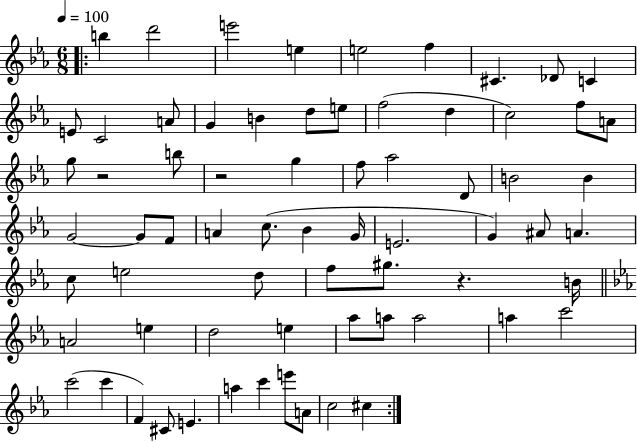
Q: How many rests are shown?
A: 3